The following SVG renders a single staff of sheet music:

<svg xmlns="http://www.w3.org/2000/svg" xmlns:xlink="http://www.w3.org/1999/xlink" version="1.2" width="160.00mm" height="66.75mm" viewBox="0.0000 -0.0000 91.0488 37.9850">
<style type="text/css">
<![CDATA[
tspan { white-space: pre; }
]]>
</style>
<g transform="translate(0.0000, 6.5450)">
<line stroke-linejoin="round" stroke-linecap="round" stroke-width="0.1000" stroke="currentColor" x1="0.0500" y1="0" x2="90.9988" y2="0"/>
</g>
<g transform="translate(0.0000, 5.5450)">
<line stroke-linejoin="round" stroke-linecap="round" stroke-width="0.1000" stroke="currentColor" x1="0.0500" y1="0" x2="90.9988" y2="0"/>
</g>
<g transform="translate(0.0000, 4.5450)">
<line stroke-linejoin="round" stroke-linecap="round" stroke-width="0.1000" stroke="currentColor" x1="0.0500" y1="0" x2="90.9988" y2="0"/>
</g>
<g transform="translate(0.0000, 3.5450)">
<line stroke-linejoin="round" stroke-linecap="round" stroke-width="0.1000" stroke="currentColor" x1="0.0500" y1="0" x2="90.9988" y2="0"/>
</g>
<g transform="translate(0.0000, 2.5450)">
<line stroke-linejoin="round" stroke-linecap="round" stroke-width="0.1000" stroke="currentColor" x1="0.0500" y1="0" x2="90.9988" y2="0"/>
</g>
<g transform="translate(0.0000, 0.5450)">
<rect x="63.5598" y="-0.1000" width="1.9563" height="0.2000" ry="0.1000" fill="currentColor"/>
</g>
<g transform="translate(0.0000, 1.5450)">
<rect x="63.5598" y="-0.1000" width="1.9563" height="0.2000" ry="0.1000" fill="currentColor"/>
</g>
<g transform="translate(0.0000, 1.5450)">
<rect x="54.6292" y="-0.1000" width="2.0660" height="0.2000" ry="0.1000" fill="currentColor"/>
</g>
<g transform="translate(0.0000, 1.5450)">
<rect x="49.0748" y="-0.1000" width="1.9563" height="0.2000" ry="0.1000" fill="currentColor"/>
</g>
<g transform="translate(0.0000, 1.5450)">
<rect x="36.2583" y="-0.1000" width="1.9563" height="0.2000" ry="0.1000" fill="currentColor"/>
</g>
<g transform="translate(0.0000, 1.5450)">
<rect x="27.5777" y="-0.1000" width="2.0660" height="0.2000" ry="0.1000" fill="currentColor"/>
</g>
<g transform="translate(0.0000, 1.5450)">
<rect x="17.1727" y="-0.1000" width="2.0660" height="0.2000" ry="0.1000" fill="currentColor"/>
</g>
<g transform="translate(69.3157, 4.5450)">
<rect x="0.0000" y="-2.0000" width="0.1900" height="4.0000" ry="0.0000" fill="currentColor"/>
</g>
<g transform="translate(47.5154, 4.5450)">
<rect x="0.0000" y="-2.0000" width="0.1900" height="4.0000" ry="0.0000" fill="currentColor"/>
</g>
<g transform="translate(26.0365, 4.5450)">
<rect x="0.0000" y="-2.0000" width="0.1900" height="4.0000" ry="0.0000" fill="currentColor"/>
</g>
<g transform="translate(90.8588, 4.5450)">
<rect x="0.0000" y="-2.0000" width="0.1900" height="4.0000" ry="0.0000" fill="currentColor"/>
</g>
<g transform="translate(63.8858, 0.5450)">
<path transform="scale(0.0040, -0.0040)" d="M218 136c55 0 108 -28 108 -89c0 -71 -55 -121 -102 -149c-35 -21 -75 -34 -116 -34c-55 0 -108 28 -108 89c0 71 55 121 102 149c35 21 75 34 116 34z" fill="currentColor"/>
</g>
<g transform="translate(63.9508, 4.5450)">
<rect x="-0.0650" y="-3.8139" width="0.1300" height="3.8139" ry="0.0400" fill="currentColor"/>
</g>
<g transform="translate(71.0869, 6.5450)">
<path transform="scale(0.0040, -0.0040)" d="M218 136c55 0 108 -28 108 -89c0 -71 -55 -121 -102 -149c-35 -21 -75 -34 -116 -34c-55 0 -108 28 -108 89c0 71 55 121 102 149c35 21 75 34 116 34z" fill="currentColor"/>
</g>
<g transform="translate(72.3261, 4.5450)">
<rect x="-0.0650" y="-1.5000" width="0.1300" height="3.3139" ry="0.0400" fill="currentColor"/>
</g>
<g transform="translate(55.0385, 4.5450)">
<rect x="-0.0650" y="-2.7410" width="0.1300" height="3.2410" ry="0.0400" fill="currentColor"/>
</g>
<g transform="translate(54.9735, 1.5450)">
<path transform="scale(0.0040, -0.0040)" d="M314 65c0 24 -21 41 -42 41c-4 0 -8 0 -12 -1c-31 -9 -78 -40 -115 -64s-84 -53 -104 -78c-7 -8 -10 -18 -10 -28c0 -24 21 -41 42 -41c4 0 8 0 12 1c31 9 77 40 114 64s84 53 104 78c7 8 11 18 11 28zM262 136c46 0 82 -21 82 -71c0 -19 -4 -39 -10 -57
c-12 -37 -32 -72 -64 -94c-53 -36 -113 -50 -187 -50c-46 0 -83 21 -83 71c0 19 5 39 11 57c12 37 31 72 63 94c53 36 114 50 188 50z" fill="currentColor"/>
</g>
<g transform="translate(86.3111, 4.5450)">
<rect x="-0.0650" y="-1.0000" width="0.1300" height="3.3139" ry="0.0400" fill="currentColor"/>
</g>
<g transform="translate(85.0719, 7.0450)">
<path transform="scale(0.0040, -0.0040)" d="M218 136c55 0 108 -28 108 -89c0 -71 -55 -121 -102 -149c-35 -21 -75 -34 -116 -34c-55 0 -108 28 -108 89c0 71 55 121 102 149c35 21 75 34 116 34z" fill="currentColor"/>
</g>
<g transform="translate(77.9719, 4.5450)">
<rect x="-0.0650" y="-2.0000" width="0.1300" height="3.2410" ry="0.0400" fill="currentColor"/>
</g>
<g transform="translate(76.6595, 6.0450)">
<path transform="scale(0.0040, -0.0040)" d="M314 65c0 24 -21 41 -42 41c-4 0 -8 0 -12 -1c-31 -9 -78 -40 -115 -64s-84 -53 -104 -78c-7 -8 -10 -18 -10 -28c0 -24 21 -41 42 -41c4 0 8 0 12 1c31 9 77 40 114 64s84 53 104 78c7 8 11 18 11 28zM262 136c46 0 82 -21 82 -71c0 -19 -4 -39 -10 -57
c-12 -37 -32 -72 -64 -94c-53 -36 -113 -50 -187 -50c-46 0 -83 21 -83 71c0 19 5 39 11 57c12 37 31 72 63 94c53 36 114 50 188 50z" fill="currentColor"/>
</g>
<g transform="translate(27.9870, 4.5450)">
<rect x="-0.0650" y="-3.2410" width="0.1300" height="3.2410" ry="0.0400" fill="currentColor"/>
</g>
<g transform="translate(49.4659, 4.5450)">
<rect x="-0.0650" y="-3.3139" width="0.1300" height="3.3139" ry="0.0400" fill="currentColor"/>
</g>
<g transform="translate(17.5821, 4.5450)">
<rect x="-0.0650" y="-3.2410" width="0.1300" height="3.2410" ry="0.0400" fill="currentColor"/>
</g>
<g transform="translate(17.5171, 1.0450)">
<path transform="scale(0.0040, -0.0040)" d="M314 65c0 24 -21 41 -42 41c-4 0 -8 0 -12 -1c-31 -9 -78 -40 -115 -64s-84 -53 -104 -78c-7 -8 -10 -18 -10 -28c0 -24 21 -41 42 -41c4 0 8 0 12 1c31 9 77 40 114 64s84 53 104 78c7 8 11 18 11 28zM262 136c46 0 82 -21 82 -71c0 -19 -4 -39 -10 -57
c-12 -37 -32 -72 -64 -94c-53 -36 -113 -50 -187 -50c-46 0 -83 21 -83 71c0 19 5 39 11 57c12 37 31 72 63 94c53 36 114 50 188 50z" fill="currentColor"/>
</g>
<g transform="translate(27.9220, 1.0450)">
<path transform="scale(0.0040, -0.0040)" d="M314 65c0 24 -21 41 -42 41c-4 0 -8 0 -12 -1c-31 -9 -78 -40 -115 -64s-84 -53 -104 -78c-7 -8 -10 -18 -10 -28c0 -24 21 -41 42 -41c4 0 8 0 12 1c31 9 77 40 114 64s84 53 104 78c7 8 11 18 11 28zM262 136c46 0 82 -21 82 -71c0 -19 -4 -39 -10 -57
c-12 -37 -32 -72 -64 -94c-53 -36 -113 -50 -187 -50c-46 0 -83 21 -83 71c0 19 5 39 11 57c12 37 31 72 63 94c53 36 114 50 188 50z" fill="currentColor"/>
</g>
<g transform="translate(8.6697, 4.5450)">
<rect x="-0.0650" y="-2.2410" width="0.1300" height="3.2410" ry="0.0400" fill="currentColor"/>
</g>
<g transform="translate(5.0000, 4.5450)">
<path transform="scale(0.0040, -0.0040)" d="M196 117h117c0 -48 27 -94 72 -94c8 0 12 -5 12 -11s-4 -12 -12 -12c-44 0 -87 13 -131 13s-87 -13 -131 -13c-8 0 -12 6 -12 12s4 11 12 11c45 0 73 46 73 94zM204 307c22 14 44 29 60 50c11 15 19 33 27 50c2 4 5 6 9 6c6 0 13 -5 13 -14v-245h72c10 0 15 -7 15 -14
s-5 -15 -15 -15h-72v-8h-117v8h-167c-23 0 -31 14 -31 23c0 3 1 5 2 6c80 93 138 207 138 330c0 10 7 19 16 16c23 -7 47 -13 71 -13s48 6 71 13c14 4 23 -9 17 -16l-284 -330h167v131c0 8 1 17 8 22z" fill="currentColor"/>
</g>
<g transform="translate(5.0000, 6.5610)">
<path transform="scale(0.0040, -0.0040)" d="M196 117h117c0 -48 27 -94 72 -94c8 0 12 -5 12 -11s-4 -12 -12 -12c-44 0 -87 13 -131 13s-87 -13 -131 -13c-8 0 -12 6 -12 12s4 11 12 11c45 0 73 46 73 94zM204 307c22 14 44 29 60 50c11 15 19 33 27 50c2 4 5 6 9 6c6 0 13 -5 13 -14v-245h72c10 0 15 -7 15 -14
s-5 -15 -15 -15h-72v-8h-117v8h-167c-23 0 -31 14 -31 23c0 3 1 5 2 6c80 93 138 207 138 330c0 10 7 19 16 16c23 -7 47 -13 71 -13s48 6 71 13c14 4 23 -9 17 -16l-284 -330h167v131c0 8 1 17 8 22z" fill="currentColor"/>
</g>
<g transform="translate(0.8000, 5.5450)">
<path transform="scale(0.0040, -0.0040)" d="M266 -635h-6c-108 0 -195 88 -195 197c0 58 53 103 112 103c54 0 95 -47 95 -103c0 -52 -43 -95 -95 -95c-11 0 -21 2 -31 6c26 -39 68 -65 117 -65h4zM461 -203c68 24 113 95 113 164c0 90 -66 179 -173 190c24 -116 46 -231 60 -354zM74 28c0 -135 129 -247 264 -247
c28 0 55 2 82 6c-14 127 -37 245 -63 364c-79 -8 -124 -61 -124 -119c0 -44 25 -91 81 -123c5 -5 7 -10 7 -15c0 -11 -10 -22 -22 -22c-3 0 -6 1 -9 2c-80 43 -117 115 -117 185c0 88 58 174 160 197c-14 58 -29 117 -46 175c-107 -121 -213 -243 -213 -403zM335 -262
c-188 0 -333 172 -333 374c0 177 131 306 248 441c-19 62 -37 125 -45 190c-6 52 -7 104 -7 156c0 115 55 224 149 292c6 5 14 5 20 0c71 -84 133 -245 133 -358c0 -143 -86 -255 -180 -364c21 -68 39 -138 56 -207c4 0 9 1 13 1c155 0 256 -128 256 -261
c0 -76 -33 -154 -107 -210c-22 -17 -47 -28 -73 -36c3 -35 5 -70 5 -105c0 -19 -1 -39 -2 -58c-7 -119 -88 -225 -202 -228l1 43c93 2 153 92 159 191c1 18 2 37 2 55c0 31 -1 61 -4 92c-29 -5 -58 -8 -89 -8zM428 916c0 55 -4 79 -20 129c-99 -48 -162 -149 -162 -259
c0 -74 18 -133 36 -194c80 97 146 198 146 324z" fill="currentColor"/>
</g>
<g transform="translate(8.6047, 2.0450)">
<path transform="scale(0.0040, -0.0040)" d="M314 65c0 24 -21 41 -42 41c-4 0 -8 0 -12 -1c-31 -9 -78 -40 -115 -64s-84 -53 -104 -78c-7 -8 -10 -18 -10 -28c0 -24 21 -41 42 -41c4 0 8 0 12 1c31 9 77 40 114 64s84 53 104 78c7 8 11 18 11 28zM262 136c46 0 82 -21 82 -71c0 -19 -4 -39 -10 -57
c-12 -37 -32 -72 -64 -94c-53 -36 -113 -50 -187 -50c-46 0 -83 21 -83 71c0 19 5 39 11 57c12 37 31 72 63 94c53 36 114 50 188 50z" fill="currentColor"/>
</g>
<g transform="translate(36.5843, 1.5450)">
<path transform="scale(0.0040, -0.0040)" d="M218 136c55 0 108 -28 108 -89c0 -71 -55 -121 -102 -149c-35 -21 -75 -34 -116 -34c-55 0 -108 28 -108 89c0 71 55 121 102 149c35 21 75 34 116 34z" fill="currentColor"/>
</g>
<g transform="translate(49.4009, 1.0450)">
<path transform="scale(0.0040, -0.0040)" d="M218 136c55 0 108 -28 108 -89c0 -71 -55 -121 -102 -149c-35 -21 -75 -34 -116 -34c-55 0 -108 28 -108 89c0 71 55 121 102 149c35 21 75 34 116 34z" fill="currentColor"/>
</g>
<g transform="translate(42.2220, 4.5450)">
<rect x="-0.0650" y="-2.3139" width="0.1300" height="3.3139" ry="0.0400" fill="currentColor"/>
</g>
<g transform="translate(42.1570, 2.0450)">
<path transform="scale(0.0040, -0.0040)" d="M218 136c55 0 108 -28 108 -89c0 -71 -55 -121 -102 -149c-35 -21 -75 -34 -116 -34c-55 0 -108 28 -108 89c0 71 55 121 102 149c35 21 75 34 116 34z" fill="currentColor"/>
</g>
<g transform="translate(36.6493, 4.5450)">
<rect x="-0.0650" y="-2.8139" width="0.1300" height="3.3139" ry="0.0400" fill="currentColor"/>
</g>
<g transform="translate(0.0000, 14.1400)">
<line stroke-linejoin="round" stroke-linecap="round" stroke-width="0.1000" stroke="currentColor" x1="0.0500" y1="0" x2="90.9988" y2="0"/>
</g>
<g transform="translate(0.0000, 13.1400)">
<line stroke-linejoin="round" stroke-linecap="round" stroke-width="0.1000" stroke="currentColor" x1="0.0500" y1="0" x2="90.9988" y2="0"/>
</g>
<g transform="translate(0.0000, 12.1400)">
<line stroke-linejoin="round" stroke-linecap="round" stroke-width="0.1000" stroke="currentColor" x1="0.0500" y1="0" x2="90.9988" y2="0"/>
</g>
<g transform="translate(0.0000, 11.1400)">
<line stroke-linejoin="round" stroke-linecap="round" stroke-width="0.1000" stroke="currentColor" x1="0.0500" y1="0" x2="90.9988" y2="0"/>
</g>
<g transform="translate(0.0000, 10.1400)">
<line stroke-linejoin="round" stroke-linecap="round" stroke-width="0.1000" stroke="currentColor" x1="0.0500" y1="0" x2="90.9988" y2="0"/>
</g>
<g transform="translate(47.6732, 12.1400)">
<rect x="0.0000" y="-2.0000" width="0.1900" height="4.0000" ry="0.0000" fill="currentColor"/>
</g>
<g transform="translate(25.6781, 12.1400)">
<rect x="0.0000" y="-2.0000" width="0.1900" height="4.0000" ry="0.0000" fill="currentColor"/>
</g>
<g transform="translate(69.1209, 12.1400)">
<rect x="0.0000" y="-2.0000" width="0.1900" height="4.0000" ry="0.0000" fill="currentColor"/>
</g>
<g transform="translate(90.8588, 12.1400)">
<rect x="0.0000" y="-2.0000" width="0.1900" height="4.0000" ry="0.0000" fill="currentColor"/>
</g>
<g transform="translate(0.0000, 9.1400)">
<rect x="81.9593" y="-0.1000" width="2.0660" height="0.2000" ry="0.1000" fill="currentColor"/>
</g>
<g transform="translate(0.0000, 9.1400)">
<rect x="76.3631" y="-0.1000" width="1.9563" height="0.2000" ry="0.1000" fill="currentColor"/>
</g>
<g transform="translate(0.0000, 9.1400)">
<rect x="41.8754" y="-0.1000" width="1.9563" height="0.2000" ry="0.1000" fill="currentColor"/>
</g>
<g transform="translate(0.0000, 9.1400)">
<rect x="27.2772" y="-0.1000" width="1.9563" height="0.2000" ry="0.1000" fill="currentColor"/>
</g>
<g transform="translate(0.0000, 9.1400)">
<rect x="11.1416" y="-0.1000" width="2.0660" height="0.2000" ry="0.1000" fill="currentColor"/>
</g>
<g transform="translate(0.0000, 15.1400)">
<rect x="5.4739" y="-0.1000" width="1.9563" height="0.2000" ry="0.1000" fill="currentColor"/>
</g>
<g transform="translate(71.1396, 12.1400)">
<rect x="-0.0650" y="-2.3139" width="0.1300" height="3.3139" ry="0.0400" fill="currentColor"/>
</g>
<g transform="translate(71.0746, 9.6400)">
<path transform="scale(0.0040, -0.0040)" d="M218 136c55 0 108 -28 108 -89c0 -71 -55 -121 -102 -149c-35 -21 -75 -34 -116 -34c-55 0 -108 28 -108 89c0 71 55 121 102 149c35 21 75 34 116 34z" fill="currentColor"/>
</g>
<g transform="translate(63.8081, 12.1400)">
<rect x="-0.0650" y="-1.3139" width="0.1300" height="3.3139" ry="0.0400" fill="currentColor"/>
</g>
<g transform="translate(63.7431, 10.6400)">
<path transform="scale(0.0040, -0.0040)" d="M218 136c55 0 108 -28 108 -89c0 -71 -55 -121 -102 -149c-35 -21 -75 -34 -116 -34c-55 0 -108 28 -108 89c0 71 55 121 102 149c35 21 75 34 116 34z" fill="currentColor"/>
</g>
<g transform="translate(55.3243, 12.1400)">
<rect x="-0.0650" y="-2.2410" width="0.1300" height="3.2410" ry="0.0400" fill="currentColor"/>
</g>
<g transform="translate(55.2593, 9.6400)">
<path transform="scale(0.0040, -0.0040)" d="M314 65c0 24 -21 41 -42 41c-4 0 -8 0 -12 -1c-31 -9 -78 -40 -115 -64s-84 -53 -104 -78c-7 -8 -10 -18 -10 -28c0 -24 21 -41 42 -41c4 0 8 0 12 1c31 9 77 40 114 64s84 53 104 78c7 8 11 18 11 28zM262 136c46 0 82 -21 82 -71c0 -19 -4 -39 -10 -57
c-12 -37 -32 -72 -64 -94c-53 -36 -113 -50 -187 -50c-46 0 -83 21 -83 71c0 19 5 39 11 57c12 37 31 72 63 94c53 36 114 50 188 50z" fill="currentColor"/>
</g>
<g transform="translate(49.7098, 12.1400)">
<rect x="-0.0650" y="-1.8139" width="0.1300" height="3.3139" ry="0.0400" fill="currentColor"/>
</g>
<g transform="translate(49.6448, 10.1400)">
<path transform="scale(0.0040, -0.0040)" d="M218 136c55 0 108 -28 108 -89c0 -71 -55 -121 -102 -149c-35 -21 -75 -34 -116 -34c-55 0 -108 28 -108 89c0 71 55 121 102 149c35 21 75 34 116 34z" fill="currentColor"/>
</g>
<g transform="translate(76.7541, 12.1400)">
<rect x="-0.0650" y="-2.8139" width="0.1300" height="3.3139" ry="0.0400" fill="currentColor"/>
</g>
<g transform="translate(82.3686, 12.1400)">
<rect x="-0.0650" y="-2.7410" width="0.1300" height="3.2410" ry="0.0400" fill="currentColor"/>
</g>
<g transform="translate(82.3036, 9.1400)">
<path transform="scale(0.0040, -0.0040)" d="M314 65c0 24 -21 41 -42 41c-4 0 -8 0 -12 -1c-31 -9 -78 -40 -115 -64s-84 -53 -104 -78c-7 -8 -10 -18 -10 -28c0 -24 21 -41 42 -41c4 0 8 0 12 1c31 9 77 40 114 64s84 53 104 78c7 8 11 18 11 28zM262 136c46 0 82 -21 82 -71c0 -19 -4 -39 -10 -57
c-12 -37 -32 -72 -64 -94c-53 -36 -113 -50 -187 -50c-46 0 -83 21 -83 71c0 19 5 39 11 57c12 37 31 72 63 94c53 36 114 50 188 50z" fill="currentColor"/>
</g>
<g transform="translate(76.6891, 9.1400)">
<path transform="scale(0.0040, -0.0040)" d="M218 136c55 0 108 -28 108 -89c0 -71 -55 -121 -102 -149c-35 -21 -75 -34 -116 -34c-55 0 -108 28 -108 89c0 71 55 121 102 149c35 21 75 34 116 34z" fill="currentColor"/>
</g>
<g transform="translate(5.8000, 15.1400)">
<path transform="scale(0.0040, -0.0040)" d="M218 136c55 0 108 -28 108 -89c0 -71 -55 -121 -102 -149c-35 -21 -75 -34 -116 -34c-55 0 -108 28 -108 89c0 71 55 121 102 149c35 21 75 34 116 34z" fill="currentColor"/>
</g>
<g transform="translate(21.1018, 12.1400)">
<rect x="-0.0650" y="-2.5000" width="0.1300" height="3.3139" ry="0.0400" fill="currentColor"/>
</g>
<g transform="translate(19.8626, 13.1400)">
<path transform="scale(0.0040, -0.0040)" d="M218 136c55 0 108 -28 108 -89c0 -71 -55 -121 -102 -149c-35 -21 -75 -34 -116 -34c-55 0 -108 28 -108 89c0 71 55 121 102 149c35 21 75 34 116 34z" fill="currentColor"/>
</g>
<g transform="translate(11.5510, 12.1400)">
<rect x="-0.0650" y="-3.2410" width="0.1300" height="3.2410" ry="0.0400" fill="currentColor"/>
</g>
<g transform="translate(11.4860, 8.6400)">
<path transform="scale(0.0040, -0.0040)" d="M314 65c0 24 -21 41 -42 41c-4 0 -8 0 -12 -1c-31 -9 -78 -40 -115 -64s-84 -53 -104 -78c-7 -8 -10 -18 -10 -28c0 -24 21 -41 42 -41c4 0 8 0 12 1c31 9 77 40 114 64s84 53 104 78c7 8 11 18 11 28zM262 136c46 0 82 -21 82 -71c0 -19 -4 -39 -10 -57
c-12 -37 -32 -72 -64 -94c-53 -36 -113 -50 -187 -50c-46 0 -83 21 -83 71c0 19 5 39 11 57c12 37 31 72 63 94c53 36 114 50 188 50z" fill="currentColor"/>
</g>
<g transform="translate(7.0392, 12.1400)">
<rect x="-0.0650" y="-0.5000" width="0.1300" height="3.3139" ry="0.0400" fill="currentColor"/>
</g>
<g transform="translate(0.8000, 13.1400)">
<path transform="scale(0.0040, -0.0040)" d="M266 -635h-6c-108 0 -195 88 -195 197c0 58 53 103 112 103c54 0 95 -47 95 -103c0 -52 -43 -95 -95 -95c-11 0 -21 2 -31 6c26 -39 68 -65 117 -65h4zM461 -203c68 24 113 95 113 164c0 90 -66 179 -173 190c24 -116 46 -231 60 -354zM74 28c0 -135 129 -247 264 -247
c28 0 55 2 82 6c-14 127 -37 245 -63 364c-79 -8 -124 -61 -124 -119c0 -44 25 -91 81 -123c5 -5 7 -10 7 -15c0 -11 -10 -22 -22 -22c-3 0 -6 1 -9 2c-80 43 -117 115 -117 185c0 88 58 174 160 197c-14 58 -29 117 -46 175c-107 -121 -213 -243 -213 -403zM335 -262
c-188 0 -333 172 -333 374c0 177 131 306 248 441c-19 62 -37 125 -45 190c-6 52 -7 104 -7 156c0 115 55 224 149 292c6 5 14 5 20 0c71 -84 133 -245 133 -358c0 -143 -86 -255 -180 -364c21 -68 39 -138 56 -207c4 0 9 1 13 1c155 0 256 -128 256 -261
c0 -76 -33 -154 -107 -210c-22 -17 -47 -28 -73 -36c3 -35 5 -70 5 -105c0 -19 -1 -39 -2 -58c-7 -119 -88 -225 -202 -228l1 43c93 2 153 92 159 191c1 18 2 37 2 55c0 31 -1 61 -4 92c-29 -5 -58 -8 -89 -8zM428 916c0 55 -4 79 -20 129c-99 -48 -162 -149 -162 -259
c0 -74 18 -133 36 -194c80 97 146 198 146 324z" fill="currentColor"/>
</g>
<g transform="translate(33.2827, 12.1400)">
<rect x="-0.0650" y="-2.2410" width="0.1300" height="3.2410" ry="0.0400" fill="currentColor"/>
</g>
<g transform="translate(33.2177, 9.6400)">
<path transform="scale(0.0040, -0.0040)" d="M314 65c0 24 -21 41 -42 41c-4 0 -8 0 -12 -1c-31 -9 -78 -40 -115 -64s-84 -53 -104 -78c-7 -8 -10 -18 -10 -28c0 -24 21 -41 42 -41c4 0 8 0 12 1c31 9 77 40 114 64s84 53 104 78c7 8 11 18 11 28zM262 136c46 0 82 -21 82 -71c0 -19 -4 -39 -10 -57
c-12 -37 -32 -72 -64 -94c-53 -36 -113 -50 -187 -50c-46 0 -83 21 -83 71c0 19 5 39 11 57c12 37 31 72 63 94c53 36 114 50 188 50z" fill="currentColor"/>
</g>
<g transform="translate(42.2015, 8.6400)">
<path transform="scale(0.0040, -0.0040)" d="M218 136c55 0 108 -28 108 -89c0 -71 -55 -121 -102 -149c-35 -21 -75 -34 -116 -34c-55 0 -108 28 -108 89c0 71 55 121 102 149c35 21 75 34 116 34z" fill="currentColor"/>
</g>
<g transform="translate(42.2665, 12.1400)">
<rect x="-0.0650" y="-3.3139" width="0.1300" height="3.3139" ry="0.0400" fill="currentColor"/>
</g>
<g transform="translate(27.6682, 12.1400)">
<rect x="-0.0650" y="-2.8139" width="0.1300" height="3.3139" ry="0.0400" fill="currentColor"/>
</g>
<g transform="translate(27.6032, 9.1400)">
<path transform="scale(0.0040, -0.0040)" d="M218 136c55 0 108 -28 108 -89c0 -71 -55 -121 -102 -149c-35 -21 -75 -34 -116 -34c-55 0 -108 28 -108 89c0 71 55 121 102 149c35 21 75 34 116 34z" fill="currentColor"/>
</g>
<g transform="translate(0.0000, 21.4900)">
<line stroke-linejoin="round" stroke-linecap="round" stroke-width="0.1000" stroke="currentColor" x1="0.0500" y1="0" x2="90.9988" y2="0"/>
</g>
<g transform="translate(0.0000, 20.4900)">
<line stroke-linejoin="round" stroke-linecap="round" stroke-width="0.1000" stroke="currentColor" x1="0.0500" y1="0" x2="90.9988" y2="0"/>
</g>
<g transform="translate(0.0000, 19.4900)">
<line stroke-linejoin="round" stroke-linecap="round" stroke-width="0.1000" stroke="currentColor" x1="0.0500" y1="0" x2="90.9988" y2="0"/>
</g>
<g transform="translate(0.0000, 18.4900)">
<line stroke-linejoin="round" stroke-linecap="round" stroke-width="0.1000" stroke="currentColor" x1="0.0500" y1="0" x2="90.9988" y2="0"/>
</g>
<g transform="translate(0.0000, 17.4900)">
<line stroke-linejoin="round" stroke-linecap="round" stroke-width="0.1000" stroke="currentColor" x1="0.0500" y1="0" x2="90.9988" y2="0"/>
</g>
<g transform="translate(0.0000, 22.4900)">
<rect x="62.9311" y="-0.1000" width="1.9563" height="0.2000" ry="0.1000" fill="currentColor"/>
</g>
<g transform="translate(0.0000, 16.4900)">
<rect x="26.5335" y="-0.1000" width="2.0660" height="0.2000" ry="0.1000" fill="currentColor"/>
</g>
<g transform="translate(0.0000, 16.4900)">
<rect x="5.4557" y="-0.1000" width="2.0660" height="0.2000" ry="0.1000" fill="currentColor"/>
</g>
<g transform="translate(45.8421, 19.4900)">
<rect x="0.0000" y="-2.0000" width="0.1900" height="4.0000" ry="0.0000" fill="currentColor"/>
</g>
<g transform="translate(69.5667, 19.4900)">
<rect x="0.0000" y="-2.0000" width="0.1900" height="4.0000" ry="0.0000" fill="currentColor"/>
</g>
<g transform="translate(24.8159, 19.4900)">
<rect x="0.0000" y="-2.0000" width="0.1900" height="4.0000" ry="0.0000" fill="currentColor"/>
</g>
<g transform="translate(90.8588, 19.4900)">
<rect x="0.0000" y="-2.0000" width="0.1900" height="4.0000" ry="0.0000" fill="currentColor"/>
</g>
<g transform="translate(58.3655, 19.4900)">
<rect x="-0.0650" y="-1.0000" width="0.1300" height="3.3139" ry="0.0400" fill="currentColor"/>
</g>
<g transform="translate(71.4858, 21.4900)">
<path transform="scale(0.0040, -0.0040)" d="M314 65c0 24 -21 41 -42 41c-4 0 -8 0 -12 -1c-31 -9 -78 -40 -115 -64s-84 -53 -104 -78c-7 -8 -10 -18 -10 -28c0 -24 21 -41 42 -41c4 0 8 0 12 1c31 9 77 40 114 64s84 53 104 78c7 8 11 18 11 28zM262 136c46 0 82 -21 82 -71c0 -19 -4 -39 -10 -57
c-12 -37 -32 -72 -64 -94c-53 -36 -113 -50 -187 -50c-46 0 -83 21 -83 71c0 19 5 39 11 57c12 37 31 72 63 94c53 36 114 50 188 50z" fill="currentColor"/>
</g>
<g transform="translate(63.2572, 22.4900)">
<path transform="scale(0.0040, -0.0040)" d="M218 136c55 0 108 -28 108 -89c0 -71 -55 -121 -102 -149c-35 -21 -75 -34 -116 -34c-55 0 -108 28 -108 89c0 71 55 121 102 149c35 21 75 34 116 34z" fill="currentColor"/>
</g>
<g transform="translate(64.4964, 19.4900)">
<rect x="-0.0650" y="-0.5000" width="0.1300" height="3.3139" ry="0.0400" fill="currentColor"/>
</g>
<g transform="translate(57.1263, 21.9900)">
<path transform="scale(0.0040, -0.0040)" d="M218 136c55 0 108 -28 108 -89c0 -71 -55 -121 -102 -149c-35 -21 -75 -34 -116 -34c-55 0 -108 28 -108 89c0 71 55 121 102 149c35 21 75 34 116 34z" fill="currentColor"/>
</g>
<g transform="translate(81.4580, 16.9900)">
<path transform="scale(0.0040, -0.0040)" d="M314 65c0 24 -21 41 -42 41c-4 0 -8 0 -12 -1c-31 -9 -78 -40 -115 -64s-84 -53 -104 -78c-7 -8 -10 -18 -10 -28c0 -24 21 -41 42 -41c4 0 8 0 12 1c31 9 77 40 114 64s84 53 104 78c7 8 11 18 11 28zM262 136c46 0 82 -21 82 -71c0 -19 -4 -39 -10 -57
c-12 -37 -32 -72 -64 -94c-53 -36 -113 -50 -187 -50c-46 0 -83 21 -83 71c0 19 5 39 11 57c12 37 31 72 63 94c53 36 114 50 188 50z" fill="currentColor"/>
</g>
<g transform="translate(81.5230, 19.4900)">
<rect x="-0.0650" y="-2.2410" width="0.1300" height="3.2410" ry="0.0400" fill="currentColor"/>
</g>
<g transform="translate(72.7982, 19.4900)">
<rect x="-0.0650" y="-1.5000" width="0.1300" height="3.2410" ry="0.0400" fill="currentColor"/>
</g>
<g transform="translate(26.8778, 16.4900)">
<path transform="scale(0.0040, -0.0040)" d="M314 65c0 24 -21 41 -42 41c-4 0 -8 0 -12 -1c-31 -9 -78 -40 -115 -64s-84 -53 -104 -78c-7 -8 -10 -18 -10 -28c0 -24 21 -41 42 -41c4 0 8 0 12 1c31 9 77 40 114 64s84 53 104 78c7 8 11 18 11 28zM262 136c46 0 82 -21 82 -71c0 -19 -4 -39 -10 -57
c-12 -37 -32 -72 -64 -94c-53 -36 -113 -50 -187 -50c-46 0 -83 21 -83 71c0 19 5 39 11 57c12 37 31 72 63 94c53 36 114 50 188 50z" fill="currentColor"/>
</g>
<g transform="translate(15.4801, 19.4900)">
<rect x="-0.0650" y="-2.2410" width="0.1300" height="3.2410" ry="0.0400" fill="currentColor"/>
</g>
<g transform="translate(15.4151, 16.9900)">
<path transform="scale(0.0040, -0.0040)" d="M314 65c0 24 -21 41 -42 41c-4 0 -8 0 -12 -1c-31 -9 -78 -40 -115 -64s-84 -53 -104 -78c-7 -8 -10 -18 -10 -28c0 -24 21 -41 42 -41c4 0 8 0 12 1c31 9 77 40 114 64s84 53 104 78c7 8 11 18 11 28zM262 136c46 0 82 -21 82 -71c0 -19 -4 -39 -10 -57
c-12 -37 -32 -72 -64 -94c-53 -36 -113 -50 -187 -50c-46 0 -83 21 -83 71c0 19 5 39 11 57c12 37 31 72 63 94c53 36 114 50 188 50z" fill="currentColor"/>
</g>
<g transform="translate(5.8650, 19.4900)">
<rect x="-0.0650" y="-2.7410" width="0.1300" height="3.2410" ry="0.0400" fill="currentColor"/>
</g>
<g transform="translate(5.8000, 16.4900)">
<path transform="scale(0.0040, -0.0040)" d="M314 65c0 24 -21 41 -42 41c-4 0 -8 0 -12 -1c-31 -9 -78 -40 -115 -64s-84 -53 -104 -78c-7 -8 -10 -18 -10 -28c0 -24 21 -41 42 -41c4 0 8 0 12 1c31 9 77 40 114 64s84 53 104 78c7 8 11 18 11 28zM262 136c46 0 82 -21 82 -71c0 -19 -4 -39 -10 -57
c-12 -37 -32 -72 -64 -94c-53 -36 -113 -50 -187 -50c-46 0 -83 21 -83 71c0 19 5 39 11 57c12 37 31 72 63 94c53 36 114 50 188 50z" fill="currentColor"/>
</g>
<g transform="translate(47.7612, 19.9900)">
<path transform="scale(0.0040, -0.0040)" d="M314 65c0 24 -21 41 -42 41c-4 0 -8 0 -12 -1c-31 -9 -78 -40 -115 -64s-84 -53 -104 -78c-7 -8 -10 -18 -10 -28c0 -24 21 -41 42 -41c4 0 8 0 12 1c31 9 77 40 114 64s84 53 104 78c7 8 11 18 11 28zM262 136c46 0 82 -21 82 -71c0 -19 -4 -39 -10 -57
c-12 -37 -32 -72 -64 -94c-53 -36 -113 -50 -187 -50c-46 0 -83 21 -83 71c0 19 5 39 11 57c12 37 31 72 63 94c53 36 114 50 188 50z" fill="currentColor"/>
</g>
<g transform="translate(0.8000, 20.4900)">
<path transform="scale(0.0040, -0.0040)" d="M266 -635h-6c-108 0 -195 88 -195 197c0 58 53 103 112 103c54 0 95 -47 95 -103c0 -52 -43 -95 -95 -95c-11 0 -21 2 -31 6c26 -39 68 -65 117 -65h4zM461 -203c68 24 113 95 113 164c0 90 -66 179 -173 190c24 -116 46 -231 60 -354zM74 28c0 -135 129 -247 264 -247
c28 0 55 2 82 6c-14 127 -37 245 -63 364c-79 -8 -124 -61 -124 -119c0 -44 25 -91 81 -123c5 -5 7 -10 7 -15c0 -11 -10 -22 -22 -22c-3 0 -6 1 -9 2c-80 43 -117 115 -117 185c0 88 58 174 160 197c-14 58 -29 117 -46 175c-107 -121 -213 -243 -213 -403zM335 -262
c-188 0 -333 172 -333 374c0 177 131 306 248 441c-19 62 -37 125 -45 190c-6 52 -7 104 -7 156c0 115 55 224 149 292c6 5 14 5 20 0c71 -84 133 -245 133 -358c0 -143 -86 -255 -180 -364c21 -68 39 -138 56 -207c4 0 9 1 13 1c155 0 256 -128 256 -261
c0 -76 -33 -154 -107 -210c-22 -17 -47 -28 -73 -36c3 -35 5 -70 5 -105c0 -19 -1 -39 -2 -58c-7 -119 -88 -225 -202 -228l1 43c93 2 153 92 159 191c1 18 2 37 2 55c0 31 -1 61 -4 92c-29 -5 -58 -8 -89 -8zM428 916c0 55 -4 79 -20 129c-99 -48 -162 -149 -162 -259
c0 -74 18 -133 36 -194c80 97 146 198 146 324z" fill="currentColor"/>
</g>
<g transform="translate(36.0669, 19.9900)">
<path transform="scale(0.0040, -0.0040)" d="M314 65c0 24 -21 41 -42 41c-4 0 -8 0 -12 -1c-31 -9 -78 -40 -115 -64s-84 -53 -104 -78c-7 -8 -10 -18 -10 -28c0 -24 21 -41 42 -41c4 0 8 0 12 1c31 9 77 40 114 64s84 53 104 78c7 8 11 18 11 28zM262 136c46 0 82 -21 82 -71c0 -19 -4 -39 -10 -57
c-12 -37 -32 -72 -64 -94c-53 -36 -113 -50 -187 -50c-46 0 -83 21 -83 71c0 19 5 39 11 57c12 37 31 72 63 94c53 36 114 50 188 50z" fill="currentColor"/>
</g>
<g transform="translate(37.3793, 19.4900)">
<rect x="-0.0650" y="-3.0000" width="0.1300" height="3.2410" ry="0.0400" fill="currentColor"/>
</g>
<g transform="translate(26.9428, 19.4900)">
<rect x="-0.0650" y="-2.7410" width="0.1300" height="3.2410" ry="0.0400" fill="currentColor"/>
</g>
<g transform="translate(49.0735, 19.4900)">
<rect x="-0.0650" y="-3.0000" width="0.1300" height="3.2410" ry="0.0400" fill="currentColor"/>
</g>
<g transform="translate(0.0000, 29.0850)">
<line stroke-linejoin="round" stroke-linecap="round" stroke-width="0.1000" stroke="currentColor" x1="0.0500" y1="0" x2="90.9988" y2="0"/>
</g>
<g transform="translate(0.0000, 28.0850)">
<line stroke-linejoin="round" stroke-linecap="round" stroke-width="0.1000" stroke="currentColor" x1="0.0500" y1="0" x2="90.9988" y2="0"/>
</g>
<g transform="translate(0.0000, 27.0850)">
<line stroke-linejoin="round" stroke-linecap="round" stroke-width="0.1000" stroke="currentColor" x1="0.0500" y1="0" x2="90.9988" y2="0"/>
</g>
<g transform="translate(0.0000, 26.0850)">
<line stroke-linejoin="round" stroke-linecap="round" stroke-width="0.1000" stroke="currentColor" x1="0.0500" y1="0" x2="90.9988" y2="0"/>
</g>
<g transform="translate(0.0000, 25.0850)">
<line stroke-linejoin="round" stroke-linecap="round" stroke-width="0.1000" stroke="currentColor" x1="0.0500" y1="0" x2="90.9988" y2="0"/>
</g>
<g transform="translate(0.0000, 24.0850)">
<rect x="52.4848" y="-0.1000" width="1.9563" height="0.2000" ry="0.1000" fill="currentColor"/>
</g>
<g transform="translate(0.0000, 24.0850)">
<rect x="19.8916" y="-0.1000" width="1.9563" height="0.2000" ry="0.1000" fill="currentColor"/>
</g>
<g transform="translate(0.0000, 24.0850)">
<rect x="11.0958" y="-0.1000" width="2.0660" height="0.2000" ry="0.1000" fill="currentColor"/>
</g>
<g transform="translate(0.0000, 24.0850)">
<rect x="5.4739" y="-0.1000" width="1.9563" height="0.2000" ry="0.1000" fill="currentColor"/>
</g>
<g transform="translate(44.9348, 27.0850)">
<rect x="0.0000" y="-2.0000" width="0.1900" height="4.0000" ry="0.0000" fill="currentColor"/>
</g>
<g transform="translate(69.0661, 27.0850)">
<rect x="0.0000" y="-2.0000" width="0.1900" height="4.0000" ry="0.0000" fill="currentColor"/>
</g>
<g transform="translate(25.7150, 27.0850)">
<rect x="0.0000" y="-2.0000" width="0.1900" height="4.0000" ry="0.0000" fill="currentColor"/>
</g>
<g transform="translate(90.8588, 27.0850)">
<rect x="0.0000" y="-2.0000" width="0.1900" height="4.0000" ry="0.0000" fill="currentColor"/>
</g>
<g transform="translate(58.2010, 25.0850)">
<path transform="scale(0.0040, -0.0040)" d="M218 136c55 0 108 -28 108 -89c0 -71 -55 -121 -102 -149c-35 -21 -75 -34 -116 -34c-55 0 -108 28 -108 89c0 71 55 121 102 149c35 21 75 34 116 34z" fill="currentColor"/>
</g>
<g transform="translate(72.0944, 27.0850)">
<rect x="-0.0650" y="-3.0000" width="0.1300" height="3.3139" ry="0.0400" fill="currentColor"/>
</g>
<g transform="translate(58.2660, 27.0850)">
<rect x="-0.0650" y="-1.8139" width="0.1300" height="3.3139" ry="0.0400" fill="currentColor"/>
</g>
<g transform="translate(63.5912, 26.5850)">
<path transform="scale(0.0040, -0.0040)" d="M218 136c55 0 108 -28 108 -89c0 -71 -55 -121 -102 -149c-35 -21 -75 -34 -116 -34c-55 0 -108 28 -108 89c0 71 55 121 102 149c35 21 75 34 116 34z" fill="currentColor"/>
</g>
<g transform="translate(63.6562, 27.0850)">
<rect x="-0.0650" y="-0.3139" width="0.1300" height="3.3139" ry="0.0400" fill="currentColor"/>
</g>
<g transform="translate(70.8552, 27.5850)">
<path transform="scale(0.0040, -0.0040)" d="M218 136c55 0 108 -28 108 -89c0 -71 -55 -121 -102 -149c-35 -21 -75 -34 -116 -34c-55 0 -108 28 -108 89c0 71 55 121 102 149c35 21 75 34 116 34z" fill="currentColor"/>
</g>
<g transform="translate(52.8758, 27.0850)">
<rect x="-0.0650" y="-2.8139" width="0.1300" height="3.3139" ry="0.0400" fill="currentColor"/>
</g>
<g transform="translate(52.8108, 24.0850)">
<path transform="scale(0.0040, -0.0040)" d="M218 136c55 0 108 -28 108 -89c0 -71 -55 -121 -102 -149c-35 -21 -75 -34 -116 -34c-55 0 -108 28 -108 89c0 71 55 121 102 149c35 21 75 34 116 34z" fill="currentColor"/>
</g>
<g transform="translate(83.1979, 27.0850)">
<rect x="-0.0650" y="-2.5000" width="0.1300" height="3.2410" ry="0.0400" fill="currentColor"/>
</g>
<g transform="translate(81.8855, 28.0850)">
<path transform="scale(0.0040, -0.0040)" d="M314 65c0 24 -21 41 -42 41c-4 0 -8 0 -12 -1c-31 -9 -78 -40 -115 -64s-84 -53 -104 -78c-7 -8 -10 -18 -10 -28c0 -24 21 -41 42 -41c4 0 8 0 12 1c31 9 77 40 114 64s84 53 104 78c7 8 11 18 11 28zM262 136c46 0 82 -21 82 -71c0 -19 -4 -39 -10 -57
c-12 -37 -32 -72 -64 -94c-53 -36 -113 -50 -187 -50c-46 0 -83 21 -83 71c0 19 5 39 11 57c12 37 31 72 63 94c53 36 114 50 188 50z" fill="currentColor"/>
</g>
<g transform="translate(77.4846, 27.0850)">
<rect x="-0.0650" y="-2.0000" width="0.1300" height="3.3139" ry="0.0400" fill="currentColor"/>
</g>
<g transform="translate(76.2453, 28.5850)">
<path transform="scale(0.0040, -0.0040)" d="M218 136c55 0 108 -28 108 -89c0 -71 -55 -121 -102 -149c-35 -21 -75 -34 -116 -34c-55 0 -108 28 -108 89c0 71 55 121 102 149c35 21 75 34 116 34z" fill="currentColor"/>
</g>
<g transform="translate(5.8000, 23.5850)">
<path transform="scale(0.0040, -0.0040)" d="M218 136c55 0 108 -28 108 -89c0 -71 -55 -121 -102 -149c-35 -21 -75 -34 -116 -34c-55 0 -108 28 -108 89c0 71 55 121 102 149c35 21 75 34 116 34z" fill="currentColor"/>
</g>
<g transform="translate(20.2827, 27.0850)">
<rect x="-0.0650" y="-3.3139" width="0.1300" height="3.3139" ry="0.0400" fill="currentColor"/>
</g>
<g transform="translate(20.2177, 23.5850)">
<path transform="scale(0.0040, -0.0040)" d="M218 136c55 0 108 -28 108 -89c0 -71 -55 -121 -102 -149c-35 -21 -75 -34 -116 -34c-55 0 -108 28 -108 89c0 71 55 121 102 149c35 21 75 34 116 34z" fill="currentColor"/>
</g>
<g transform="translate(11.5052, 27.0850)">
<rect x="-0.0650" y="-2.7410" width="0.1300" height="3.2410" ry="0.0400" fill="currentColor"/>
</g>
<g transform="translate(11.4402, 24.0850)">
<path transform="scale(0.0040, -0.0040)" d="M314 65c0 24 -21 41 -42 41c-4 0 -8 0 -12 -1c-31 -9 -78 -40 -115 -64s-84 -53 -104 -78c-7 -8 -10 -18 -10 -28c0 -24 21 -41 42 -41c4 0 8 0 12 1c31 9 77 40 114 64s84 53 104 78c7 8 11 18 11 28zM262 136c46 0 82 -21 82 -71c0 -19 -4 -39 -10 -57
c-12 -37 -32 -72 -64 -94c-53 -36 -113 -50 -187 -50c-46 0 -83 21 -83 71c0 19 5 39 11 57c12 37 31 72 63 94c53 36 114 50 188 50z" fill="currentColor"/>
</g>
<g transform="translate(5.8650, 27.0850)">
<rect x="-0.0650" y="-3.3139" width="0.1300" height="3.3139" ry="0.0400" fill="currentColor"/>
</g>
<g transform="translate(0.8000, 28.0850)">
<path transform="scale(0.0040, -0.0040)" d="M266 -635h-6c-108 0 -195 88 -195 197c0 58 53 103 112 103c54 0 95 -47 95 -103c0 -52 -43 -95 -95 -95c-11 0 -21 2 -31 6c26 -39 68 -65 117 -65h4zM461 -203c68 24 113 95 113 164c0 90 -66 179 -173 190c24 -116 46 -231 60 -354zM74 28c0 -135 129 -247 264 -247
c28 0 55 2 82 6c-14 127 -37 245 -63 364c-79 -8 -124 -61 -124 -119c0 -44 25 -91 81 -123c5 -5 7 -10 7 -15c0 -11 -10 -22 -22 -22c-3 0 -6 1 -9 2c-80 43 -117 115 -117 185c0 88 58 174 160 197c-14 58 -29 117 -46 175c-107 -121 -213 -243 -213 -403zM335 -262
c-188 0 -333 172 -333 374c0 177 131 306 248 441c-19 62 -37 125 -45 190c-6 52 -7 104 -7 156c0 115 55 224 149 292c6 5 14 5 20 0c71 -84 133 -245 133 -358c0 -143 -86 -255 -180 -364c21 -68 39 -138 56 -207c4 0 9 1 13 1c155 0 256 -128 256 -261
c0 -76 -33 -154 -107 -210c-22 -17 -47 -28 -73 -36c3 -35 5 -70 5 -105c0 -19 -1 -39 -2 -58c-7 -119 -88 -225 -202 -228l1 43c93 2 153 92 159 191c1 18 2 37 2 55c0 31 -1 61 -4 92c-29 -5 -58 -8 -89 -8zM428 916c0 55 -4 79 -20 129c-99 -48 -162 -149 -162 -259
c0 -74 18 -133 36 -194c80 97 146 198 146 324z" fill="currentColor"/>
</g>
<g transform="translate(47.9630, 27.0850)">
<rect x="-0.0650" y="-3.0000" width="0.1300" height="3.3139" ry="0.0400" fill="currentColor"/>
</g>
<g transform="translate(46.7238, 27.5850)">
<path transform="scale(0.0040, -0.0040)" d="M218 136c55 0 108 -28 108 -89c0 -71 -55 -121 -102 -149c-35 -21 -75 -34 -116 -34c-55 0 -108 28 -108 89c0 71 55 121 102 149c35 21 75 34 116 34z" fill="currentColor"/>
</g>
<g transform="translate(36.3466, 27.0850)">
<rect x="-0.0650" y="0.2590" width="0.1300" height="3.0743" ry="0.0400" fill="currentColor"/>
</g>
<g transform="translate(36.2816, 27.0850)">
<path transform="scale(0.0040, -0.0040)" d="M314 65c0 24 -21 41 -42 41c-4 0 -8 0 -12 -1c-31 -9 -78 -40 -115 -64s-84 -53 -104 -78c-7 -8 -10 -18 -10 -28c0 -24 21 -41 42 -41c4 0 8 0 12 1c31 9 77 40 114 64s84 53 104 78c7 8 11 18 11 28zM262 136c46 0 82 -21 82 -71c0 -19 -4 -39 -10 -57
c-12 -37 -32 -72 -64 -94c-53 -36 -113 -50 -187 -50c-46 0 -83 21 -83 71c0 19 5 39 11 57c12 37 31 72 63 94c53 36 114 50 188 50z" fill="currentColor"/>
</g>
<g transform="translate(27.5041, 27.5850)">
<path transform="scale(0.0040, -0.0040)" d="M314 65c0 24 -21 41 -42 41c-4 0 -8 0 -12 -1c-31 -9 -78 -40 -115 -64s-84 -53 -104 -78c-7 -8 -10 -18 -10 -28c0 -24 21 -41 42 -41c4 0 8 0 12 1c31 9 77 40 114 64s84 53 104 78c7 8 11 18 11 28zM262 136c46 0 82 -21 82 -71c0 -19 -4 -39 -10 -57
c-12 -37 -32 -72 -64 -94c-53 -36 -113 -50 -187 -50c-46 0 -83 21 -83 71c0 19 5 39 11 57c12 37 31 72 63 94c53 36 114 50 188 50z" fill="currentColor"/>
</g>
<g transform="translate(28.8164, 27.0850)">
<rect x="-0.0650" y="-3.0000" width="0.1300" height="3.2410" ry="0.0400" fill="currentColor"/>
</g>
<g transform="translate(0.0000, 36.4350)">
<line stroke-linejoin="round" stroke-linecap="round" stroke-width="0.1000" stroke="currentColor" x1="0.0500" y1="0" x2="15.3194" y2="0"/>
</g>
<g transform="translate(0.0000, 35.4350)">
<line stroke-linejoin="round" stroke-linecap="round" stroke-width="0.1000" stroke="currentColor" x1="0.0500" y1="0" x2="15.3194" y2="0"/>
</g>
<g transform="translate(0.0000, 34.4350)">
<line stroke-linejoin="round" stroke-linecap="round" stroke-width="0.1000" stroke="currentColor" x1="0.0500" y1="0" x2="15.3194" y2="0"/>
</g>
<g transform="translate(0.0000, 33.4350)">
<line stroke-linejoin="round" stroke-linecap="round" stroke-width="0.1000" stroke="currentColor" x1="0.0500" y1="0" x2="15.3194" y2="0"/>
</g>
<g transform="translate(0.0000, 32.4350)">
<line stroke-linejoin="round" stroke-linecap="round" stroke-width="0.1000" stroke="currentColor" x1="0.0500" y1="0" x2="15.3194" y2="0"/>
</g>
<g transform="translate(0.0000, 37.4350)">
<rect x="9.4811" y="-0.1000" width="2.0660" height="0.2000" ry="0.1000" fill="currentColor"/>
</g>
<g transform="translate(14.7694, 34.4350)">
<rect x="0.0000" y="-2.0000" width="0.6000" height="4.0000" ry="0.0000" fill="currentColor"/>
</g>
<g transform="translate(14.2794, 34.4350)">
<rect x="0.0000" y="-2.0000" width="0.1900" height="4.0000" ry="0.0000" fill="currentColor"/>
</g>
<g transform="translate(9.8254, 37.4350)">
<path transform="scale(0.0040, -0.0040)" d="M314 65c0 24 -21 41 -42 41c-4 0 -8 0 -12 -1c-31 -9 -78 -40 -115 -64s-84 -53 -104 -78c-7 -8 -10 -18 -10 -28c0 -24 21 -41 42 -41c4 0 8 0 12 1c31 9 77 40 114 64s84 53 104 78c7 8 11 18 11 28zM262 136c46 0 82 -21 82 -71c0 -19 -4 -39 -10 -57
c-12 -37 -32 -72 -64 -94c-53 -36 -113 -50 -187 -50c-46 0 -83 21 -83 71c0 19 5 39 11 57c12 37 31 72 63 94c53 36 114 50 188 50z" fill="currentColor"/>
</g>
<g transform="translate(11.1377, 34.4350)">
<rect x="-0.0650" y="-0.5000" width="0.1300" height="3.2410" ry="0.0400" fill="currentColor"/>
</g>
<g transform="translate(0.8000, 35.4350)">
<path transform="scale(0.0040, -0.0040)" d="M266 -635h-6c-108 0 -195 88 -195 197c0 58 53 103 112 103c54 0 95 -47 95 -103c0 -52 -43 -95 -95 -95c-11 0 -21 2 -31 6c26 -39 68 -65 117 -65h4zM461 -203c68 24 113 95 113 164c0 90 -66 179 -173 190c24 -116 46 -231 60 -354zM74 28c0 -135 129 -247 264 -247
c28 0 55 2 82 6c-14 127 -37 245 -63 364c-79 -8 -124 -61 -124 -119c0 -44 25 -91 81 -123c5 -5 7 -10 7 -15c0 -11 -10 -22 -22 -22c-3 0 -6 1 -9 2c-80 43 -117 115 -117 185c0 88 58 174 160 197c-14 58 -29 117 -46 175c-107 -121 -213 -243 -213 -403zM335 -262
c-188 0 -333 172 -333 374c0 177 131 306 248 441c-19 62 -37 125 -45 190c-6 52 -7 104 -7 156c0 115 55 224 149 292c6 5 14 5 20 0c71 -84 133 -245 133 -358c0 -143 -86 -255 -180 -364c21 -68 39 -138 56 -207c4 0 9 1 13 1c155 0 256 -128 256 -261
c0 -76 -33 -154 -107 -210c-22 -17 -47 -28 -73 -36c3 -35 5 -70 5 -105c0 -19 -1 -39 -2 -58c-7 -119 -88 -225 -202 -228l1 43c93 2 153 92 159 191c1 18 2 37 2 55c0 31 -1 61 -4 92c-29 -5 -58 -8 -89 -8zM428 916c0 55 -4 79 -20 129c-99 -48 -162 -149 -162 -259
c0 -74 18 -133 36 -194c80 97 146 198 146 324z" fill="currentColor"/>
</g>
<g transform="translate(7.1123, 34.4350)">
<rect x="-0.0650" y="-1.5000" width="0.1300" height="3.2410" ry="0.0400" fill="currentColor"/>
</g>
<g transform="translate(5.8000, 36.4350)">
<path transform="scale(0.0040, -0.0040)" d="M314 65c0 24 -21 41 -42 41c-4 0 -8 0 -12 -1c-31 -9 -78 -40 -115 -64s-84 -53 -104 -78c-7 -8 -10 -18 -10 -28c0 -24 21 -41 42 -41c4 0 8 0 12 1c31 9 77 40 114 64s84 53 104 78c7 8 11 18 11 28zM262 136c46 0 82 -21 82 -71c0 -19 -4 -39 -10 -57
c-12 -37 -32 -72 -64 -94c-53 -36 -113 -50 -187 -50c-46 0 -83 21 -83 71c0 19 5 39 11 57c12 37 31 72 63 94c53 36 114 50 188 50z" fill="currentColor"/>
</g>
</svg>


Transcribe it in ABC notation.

X:1
T:
M:4/4
L:1/8
K:C
g4 b4 | b4 a2 g2 | b2 a4 c'2 | E2 F4 D2 |
C2 b4 G2 | a2 g4 b2 | f2 g4 e2 | g2 a2 a4 |
a4 g4 | a4 A4 | A4 D2 C2 | E4 g4 |
b2 a4 b2 | A4 B4 | A2 a2 f2 c2 | A2 F2 G4 |
E4 C4 |]